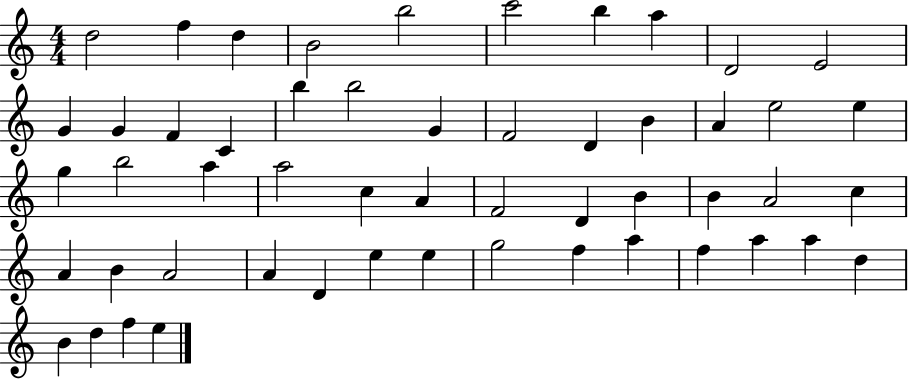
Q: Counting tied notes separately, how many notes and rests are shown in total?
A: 53